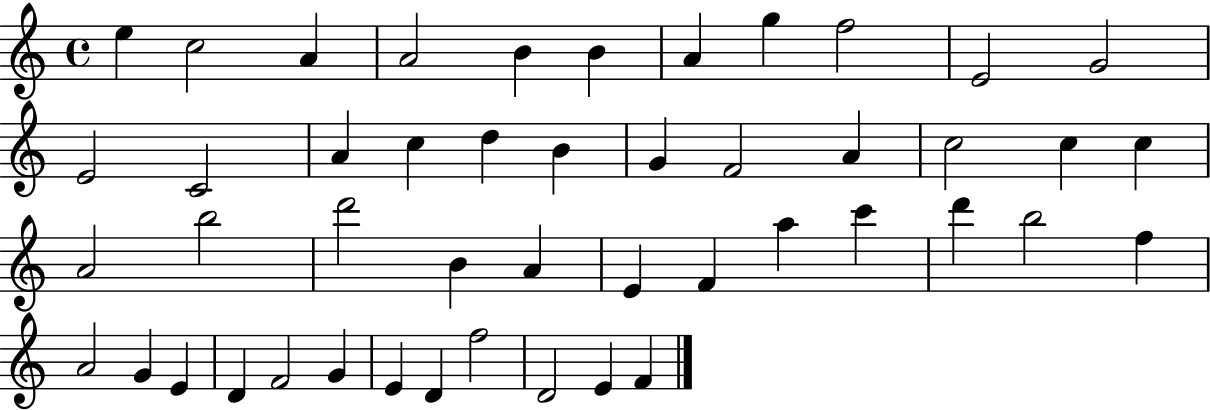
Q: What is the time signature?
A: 4/4